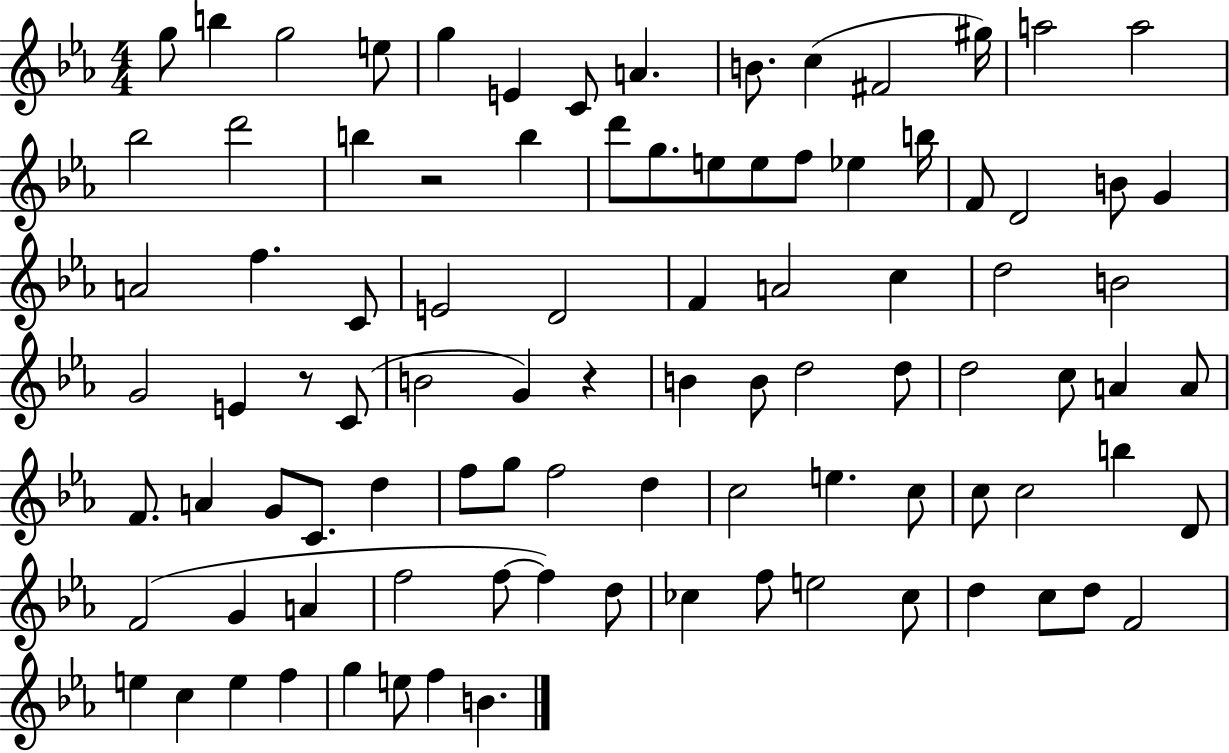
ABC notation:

X:1
T:
M:4/4
L:1/8
K:Eb
g =b2 g4 =e | g2 =E2 C =A3 | =B3/2 (c2 ^F4 ^g/2) | =a4 =a4 |
b4 d'4 | =b2 z4 =b2 | d' g3/2 =e =e f _e2 =b/2 | F D4 =B G2 |
=A4 f3 C | =E4 D4 | F2 =A4 c2 | d4 =B4 |
G4 =E2 z (C | =B4 G2) z2 | =B2 =B d4 d | d4 c =A2 =A |
F3/2 =A2 G C3/2 d2 | f g f4 d2 | c4 =e3 c | c c4 =b2 D |
(F4 G2 =A2 | f4 f- f2) d | _c2 f =e4 _c | d2 c d F4 |
=e2 c2 =e2 f2 | g2 =e f2 =B3 |]